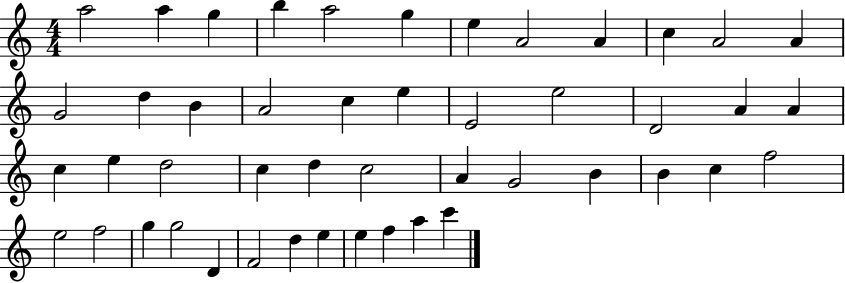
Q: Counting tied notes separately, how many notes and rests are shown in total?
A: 47